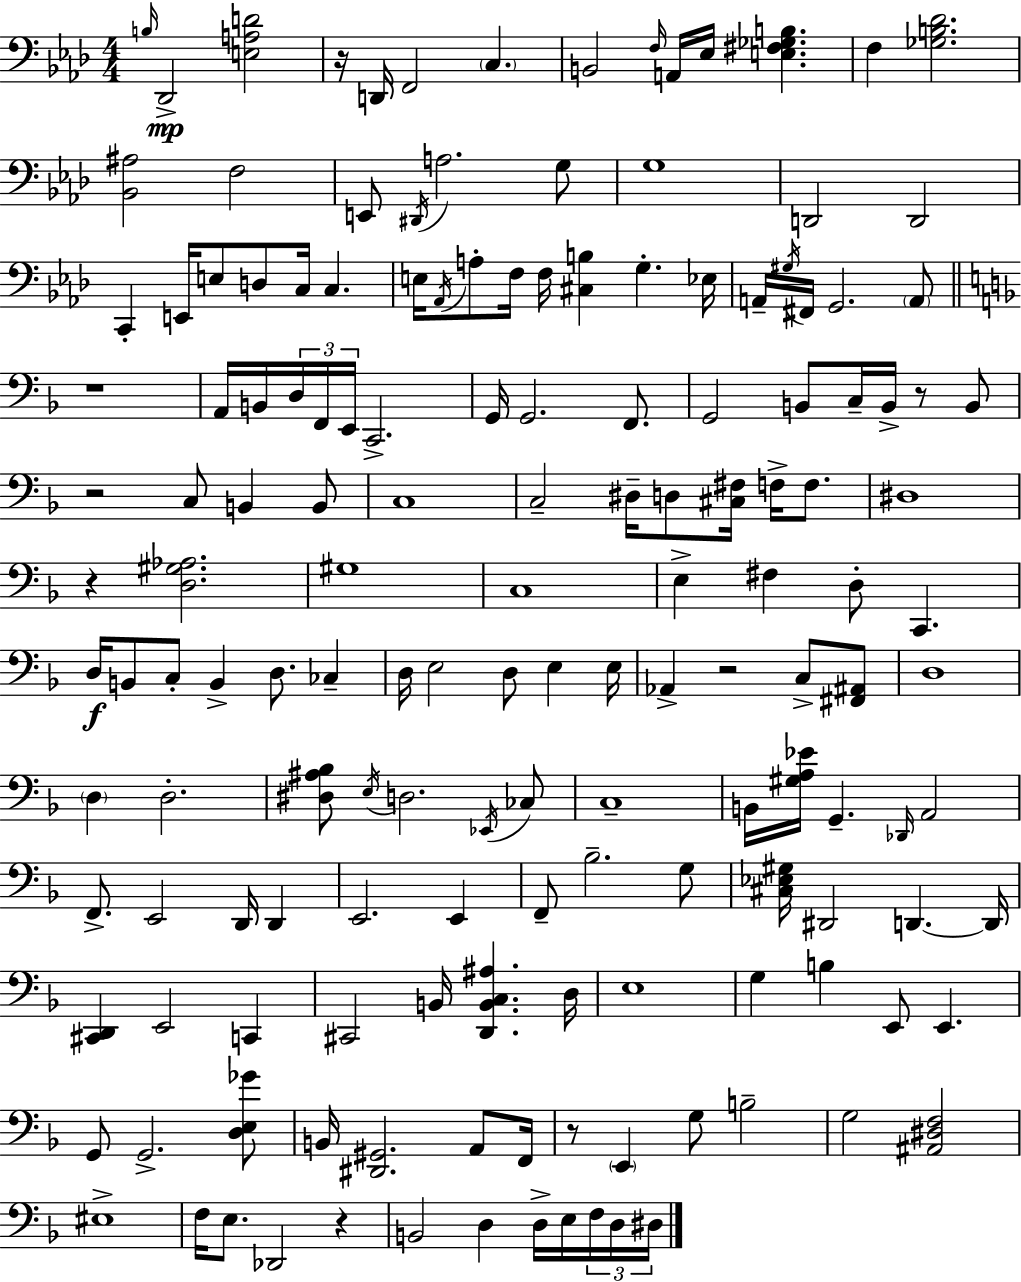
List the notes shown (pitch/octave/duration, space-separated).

{B3/s} Db2/h [E3,A3,D4]/h R/s D2/s F2/h C3/q. B2/h {F3/s} A2/s Eb3/s [E3,F#3,Gb3,B3]/q. F3/q [Gb3,B3,Db4]/h. [Bb2,A#3]/h F3/h E2/e {D#2/s} A3/h. G3/e G3/w D2/h D2/h C2/q E2/s E3/e D3/e C3/s C3/q. E3/s {Ab2/s} A3/e F3/s F3/s [C#3,B3]/q G3/q. Eb3/s A2/s {G#3/s} F#2/s G2/h. A2/e R/w A2/s B2/s 3(D3/s F2/s E2/s) C2/h. G2/s G2/h. F2/e. G2/h B2/e C3/s B2/s R/e B2/e R/h C3/e B2/q B2/e C3/w C3/h D#3/s D3/e [C#3,F#3]/s F3/s F3/e. D#3/w R/q [D3,G#3,Ab3]/h. G#3/w C3/w E3/q F#3/q D3/e C2/q. D3/s B2/e C3/e B2/q D3/e. Cb3/q D3/s E3/h D3/e E3/q E3/s Ab2/q R/h C3/e [F#2,A#2]/e D3/w D3/q D3/h. [D#3,A#3,Bb3]/e {E3/s} D3/h. {Eb2/s} Cb3/e C3/w B2/s [G#3,A3,Eb4]/s G2/q. {Db2/s} A2/h F2/e. E2/h D2/s D2/q E2/h. E2/q F2/e Bb3/h. G3/e [C#3,Eb3,G#3]/s D#2/h D2/q. D2/s [C#2,D2]/q E2/h C2/q C#2/h B2/s [D2,B2,C3,A#3]/q. D3/s E3/w G3/q B3/q E2/e E2/q. G2/e G2/h. [D3,E3,Gb4]/e B2/s [D#2,G#2]/h. A2/e F2/s R/e E2/q G3/e B3/h G3/h [A#2,D#3,F3]/h E#3/w F3/s E3/e. Db2/h R/q B2/h D3/q D3/s E3/s 3(F3/s D3/s D#3/s)